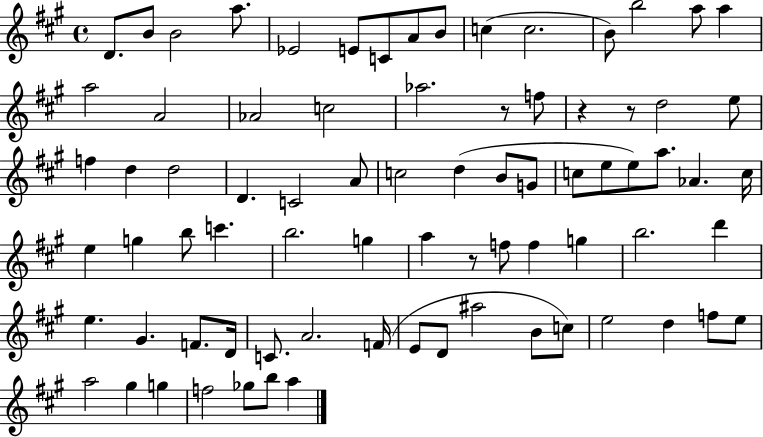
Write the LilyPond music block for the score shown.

{
  \clef treble
  \time 4/4
  \defaultTimeSignature
  \key a \major
  d'8. b'8 b'2 a''8. | ees'2 e'8 c'8 a'8 b'8 | c''4( c''2. | b'8) b''2 a''8 a''4 | \break a''2 a'2 | aes'2 c''2 | aes''2. r8 f''8 | r4 r8 d''2 e''8 | \break f''4 d''4 d''2 | d'4. c'2 a'8 | c''2 d''4( b'8 g'8 | c''8 e''8 e''8) a''8. aes'4. c''16 | \break e''4 g''4 b''8 c'''4. | b''2. g''4 | a''4 r8 f''8 f''4 g''4 | b''2. d'''4 | \break e''4. gis'4. f'8. d'16 | c'8. a'2. f'16( | e'8 d'8 ais''2 b'8 c''8) | e''2 d''4 f''8 e''8 | \break a''2 gis''4 g''4 | f''2 ges''8 b''8 a''4 | \bar "|."
}